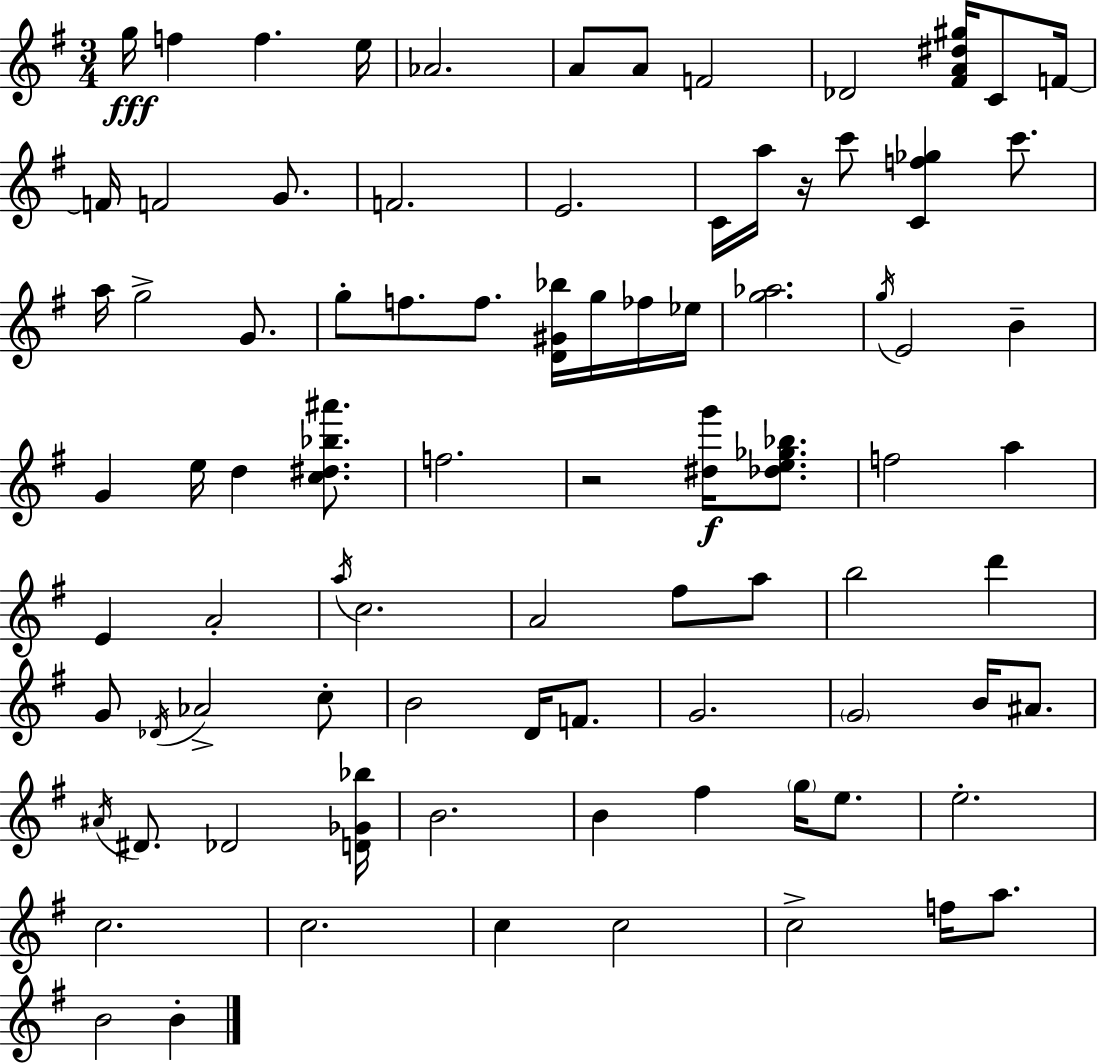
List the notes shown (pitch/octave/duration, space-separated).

G5/s F5/q F5/q. E5/s Ab4/h. A4/e A4/e F4/h Db4/h [F#4,A4,D#5,G#5]/s C4/e F4/s F4/s F4/h G4/e. F4/h. E4/h. C4/s A5/s R/s C6/e [C4,F5,Gb5]/q C6/e. A5/s G5/h G4/e. G5/e F5/e. F5/e. [D4,G#4,Bb5]/s G5/s Fb5/s Eb5/s [G5,Ab5]/h. {G5/s} E4/h B4/q G4/q E5/s D5/q [C5,D#5,Bb5,A#6]/e. F5/h. R/h [D#5,G6]/s [Db5,E5,Gb5,Bb5]/e. F5/h A5/q E4/q A4/h {A5/s} C5/h. A4/h F#5/e A5/e B5/h D6/q G4/e {Db4/s} Ab4/h C5/e B4/h D4/s F4/e. G4/h. G4/h B4/s A#4/e. {A#4/s} D#4/e. Db4/h [D4,Gb4,Bb5]/s B4/h. B4/q F#5/q G5/s E5/e. E5/h. C5/h. C5/h. C5/q C5/h C5/h F5/s A5/e. B4/h B4/q